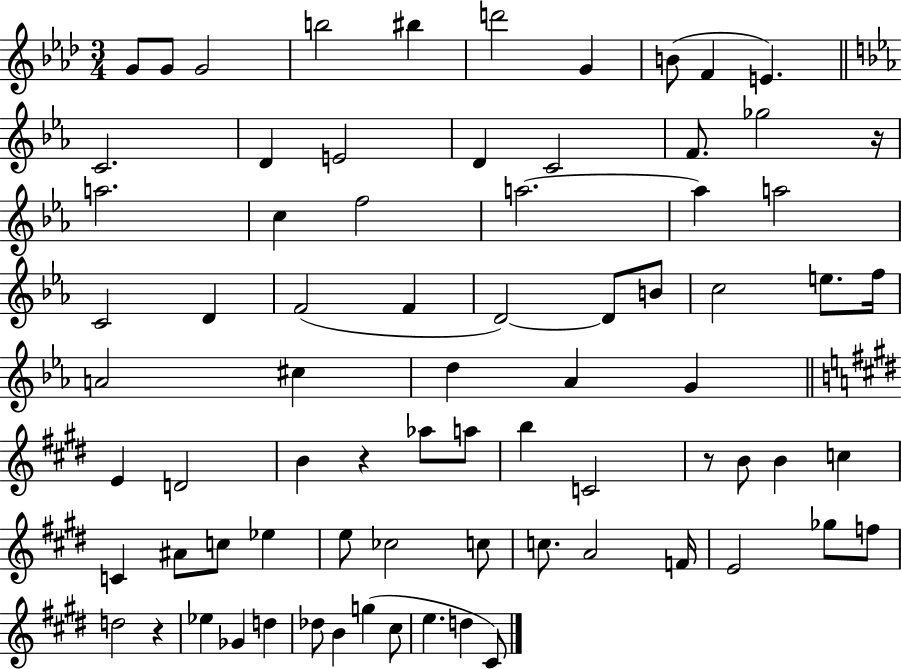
G4/e G4/e G4/h B5/h B#5/q D6/h G4/q B4/e F4/q E4/q. C4/h. D4/q E4/h D4/q C4/h F4/e. Gb5/h R/s A5/h. C5/q F5/h A5/h. A5/q A5/h C4/h D4/q F4/h F4/q D4/h D4/e B4/e C5/h E5/e. F5/s A4/h C#5/q D5/q Ab4/q G4/q E4/q D4/h B4/q R/q Ab5/e A5/e B5/q C4/h R/e B4/e B4/q C5/q C4/q A#4/e C5/e Eb5/q E5/e Cb5/h C5/e C5/e. A4/h F4/s E4/h Gb5/e F5/e D5/h R/q Eb5/q Gb4/q D5/q Db5/e B4/q G5/q C#5/e E5/q. D5/q C#4/e